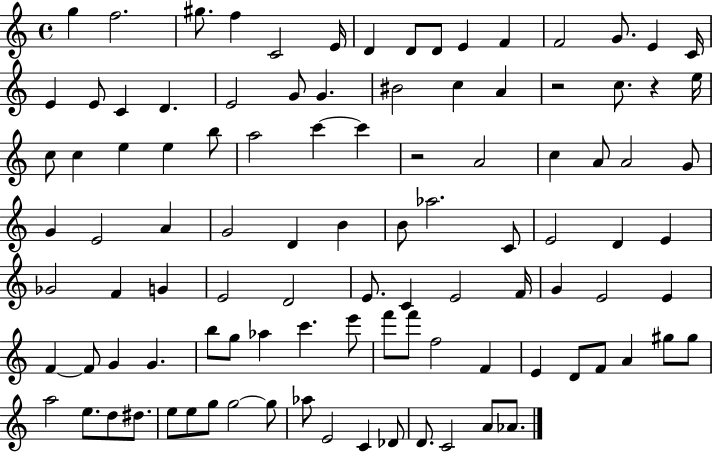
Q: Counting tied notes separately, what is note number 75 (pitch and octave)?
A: F6